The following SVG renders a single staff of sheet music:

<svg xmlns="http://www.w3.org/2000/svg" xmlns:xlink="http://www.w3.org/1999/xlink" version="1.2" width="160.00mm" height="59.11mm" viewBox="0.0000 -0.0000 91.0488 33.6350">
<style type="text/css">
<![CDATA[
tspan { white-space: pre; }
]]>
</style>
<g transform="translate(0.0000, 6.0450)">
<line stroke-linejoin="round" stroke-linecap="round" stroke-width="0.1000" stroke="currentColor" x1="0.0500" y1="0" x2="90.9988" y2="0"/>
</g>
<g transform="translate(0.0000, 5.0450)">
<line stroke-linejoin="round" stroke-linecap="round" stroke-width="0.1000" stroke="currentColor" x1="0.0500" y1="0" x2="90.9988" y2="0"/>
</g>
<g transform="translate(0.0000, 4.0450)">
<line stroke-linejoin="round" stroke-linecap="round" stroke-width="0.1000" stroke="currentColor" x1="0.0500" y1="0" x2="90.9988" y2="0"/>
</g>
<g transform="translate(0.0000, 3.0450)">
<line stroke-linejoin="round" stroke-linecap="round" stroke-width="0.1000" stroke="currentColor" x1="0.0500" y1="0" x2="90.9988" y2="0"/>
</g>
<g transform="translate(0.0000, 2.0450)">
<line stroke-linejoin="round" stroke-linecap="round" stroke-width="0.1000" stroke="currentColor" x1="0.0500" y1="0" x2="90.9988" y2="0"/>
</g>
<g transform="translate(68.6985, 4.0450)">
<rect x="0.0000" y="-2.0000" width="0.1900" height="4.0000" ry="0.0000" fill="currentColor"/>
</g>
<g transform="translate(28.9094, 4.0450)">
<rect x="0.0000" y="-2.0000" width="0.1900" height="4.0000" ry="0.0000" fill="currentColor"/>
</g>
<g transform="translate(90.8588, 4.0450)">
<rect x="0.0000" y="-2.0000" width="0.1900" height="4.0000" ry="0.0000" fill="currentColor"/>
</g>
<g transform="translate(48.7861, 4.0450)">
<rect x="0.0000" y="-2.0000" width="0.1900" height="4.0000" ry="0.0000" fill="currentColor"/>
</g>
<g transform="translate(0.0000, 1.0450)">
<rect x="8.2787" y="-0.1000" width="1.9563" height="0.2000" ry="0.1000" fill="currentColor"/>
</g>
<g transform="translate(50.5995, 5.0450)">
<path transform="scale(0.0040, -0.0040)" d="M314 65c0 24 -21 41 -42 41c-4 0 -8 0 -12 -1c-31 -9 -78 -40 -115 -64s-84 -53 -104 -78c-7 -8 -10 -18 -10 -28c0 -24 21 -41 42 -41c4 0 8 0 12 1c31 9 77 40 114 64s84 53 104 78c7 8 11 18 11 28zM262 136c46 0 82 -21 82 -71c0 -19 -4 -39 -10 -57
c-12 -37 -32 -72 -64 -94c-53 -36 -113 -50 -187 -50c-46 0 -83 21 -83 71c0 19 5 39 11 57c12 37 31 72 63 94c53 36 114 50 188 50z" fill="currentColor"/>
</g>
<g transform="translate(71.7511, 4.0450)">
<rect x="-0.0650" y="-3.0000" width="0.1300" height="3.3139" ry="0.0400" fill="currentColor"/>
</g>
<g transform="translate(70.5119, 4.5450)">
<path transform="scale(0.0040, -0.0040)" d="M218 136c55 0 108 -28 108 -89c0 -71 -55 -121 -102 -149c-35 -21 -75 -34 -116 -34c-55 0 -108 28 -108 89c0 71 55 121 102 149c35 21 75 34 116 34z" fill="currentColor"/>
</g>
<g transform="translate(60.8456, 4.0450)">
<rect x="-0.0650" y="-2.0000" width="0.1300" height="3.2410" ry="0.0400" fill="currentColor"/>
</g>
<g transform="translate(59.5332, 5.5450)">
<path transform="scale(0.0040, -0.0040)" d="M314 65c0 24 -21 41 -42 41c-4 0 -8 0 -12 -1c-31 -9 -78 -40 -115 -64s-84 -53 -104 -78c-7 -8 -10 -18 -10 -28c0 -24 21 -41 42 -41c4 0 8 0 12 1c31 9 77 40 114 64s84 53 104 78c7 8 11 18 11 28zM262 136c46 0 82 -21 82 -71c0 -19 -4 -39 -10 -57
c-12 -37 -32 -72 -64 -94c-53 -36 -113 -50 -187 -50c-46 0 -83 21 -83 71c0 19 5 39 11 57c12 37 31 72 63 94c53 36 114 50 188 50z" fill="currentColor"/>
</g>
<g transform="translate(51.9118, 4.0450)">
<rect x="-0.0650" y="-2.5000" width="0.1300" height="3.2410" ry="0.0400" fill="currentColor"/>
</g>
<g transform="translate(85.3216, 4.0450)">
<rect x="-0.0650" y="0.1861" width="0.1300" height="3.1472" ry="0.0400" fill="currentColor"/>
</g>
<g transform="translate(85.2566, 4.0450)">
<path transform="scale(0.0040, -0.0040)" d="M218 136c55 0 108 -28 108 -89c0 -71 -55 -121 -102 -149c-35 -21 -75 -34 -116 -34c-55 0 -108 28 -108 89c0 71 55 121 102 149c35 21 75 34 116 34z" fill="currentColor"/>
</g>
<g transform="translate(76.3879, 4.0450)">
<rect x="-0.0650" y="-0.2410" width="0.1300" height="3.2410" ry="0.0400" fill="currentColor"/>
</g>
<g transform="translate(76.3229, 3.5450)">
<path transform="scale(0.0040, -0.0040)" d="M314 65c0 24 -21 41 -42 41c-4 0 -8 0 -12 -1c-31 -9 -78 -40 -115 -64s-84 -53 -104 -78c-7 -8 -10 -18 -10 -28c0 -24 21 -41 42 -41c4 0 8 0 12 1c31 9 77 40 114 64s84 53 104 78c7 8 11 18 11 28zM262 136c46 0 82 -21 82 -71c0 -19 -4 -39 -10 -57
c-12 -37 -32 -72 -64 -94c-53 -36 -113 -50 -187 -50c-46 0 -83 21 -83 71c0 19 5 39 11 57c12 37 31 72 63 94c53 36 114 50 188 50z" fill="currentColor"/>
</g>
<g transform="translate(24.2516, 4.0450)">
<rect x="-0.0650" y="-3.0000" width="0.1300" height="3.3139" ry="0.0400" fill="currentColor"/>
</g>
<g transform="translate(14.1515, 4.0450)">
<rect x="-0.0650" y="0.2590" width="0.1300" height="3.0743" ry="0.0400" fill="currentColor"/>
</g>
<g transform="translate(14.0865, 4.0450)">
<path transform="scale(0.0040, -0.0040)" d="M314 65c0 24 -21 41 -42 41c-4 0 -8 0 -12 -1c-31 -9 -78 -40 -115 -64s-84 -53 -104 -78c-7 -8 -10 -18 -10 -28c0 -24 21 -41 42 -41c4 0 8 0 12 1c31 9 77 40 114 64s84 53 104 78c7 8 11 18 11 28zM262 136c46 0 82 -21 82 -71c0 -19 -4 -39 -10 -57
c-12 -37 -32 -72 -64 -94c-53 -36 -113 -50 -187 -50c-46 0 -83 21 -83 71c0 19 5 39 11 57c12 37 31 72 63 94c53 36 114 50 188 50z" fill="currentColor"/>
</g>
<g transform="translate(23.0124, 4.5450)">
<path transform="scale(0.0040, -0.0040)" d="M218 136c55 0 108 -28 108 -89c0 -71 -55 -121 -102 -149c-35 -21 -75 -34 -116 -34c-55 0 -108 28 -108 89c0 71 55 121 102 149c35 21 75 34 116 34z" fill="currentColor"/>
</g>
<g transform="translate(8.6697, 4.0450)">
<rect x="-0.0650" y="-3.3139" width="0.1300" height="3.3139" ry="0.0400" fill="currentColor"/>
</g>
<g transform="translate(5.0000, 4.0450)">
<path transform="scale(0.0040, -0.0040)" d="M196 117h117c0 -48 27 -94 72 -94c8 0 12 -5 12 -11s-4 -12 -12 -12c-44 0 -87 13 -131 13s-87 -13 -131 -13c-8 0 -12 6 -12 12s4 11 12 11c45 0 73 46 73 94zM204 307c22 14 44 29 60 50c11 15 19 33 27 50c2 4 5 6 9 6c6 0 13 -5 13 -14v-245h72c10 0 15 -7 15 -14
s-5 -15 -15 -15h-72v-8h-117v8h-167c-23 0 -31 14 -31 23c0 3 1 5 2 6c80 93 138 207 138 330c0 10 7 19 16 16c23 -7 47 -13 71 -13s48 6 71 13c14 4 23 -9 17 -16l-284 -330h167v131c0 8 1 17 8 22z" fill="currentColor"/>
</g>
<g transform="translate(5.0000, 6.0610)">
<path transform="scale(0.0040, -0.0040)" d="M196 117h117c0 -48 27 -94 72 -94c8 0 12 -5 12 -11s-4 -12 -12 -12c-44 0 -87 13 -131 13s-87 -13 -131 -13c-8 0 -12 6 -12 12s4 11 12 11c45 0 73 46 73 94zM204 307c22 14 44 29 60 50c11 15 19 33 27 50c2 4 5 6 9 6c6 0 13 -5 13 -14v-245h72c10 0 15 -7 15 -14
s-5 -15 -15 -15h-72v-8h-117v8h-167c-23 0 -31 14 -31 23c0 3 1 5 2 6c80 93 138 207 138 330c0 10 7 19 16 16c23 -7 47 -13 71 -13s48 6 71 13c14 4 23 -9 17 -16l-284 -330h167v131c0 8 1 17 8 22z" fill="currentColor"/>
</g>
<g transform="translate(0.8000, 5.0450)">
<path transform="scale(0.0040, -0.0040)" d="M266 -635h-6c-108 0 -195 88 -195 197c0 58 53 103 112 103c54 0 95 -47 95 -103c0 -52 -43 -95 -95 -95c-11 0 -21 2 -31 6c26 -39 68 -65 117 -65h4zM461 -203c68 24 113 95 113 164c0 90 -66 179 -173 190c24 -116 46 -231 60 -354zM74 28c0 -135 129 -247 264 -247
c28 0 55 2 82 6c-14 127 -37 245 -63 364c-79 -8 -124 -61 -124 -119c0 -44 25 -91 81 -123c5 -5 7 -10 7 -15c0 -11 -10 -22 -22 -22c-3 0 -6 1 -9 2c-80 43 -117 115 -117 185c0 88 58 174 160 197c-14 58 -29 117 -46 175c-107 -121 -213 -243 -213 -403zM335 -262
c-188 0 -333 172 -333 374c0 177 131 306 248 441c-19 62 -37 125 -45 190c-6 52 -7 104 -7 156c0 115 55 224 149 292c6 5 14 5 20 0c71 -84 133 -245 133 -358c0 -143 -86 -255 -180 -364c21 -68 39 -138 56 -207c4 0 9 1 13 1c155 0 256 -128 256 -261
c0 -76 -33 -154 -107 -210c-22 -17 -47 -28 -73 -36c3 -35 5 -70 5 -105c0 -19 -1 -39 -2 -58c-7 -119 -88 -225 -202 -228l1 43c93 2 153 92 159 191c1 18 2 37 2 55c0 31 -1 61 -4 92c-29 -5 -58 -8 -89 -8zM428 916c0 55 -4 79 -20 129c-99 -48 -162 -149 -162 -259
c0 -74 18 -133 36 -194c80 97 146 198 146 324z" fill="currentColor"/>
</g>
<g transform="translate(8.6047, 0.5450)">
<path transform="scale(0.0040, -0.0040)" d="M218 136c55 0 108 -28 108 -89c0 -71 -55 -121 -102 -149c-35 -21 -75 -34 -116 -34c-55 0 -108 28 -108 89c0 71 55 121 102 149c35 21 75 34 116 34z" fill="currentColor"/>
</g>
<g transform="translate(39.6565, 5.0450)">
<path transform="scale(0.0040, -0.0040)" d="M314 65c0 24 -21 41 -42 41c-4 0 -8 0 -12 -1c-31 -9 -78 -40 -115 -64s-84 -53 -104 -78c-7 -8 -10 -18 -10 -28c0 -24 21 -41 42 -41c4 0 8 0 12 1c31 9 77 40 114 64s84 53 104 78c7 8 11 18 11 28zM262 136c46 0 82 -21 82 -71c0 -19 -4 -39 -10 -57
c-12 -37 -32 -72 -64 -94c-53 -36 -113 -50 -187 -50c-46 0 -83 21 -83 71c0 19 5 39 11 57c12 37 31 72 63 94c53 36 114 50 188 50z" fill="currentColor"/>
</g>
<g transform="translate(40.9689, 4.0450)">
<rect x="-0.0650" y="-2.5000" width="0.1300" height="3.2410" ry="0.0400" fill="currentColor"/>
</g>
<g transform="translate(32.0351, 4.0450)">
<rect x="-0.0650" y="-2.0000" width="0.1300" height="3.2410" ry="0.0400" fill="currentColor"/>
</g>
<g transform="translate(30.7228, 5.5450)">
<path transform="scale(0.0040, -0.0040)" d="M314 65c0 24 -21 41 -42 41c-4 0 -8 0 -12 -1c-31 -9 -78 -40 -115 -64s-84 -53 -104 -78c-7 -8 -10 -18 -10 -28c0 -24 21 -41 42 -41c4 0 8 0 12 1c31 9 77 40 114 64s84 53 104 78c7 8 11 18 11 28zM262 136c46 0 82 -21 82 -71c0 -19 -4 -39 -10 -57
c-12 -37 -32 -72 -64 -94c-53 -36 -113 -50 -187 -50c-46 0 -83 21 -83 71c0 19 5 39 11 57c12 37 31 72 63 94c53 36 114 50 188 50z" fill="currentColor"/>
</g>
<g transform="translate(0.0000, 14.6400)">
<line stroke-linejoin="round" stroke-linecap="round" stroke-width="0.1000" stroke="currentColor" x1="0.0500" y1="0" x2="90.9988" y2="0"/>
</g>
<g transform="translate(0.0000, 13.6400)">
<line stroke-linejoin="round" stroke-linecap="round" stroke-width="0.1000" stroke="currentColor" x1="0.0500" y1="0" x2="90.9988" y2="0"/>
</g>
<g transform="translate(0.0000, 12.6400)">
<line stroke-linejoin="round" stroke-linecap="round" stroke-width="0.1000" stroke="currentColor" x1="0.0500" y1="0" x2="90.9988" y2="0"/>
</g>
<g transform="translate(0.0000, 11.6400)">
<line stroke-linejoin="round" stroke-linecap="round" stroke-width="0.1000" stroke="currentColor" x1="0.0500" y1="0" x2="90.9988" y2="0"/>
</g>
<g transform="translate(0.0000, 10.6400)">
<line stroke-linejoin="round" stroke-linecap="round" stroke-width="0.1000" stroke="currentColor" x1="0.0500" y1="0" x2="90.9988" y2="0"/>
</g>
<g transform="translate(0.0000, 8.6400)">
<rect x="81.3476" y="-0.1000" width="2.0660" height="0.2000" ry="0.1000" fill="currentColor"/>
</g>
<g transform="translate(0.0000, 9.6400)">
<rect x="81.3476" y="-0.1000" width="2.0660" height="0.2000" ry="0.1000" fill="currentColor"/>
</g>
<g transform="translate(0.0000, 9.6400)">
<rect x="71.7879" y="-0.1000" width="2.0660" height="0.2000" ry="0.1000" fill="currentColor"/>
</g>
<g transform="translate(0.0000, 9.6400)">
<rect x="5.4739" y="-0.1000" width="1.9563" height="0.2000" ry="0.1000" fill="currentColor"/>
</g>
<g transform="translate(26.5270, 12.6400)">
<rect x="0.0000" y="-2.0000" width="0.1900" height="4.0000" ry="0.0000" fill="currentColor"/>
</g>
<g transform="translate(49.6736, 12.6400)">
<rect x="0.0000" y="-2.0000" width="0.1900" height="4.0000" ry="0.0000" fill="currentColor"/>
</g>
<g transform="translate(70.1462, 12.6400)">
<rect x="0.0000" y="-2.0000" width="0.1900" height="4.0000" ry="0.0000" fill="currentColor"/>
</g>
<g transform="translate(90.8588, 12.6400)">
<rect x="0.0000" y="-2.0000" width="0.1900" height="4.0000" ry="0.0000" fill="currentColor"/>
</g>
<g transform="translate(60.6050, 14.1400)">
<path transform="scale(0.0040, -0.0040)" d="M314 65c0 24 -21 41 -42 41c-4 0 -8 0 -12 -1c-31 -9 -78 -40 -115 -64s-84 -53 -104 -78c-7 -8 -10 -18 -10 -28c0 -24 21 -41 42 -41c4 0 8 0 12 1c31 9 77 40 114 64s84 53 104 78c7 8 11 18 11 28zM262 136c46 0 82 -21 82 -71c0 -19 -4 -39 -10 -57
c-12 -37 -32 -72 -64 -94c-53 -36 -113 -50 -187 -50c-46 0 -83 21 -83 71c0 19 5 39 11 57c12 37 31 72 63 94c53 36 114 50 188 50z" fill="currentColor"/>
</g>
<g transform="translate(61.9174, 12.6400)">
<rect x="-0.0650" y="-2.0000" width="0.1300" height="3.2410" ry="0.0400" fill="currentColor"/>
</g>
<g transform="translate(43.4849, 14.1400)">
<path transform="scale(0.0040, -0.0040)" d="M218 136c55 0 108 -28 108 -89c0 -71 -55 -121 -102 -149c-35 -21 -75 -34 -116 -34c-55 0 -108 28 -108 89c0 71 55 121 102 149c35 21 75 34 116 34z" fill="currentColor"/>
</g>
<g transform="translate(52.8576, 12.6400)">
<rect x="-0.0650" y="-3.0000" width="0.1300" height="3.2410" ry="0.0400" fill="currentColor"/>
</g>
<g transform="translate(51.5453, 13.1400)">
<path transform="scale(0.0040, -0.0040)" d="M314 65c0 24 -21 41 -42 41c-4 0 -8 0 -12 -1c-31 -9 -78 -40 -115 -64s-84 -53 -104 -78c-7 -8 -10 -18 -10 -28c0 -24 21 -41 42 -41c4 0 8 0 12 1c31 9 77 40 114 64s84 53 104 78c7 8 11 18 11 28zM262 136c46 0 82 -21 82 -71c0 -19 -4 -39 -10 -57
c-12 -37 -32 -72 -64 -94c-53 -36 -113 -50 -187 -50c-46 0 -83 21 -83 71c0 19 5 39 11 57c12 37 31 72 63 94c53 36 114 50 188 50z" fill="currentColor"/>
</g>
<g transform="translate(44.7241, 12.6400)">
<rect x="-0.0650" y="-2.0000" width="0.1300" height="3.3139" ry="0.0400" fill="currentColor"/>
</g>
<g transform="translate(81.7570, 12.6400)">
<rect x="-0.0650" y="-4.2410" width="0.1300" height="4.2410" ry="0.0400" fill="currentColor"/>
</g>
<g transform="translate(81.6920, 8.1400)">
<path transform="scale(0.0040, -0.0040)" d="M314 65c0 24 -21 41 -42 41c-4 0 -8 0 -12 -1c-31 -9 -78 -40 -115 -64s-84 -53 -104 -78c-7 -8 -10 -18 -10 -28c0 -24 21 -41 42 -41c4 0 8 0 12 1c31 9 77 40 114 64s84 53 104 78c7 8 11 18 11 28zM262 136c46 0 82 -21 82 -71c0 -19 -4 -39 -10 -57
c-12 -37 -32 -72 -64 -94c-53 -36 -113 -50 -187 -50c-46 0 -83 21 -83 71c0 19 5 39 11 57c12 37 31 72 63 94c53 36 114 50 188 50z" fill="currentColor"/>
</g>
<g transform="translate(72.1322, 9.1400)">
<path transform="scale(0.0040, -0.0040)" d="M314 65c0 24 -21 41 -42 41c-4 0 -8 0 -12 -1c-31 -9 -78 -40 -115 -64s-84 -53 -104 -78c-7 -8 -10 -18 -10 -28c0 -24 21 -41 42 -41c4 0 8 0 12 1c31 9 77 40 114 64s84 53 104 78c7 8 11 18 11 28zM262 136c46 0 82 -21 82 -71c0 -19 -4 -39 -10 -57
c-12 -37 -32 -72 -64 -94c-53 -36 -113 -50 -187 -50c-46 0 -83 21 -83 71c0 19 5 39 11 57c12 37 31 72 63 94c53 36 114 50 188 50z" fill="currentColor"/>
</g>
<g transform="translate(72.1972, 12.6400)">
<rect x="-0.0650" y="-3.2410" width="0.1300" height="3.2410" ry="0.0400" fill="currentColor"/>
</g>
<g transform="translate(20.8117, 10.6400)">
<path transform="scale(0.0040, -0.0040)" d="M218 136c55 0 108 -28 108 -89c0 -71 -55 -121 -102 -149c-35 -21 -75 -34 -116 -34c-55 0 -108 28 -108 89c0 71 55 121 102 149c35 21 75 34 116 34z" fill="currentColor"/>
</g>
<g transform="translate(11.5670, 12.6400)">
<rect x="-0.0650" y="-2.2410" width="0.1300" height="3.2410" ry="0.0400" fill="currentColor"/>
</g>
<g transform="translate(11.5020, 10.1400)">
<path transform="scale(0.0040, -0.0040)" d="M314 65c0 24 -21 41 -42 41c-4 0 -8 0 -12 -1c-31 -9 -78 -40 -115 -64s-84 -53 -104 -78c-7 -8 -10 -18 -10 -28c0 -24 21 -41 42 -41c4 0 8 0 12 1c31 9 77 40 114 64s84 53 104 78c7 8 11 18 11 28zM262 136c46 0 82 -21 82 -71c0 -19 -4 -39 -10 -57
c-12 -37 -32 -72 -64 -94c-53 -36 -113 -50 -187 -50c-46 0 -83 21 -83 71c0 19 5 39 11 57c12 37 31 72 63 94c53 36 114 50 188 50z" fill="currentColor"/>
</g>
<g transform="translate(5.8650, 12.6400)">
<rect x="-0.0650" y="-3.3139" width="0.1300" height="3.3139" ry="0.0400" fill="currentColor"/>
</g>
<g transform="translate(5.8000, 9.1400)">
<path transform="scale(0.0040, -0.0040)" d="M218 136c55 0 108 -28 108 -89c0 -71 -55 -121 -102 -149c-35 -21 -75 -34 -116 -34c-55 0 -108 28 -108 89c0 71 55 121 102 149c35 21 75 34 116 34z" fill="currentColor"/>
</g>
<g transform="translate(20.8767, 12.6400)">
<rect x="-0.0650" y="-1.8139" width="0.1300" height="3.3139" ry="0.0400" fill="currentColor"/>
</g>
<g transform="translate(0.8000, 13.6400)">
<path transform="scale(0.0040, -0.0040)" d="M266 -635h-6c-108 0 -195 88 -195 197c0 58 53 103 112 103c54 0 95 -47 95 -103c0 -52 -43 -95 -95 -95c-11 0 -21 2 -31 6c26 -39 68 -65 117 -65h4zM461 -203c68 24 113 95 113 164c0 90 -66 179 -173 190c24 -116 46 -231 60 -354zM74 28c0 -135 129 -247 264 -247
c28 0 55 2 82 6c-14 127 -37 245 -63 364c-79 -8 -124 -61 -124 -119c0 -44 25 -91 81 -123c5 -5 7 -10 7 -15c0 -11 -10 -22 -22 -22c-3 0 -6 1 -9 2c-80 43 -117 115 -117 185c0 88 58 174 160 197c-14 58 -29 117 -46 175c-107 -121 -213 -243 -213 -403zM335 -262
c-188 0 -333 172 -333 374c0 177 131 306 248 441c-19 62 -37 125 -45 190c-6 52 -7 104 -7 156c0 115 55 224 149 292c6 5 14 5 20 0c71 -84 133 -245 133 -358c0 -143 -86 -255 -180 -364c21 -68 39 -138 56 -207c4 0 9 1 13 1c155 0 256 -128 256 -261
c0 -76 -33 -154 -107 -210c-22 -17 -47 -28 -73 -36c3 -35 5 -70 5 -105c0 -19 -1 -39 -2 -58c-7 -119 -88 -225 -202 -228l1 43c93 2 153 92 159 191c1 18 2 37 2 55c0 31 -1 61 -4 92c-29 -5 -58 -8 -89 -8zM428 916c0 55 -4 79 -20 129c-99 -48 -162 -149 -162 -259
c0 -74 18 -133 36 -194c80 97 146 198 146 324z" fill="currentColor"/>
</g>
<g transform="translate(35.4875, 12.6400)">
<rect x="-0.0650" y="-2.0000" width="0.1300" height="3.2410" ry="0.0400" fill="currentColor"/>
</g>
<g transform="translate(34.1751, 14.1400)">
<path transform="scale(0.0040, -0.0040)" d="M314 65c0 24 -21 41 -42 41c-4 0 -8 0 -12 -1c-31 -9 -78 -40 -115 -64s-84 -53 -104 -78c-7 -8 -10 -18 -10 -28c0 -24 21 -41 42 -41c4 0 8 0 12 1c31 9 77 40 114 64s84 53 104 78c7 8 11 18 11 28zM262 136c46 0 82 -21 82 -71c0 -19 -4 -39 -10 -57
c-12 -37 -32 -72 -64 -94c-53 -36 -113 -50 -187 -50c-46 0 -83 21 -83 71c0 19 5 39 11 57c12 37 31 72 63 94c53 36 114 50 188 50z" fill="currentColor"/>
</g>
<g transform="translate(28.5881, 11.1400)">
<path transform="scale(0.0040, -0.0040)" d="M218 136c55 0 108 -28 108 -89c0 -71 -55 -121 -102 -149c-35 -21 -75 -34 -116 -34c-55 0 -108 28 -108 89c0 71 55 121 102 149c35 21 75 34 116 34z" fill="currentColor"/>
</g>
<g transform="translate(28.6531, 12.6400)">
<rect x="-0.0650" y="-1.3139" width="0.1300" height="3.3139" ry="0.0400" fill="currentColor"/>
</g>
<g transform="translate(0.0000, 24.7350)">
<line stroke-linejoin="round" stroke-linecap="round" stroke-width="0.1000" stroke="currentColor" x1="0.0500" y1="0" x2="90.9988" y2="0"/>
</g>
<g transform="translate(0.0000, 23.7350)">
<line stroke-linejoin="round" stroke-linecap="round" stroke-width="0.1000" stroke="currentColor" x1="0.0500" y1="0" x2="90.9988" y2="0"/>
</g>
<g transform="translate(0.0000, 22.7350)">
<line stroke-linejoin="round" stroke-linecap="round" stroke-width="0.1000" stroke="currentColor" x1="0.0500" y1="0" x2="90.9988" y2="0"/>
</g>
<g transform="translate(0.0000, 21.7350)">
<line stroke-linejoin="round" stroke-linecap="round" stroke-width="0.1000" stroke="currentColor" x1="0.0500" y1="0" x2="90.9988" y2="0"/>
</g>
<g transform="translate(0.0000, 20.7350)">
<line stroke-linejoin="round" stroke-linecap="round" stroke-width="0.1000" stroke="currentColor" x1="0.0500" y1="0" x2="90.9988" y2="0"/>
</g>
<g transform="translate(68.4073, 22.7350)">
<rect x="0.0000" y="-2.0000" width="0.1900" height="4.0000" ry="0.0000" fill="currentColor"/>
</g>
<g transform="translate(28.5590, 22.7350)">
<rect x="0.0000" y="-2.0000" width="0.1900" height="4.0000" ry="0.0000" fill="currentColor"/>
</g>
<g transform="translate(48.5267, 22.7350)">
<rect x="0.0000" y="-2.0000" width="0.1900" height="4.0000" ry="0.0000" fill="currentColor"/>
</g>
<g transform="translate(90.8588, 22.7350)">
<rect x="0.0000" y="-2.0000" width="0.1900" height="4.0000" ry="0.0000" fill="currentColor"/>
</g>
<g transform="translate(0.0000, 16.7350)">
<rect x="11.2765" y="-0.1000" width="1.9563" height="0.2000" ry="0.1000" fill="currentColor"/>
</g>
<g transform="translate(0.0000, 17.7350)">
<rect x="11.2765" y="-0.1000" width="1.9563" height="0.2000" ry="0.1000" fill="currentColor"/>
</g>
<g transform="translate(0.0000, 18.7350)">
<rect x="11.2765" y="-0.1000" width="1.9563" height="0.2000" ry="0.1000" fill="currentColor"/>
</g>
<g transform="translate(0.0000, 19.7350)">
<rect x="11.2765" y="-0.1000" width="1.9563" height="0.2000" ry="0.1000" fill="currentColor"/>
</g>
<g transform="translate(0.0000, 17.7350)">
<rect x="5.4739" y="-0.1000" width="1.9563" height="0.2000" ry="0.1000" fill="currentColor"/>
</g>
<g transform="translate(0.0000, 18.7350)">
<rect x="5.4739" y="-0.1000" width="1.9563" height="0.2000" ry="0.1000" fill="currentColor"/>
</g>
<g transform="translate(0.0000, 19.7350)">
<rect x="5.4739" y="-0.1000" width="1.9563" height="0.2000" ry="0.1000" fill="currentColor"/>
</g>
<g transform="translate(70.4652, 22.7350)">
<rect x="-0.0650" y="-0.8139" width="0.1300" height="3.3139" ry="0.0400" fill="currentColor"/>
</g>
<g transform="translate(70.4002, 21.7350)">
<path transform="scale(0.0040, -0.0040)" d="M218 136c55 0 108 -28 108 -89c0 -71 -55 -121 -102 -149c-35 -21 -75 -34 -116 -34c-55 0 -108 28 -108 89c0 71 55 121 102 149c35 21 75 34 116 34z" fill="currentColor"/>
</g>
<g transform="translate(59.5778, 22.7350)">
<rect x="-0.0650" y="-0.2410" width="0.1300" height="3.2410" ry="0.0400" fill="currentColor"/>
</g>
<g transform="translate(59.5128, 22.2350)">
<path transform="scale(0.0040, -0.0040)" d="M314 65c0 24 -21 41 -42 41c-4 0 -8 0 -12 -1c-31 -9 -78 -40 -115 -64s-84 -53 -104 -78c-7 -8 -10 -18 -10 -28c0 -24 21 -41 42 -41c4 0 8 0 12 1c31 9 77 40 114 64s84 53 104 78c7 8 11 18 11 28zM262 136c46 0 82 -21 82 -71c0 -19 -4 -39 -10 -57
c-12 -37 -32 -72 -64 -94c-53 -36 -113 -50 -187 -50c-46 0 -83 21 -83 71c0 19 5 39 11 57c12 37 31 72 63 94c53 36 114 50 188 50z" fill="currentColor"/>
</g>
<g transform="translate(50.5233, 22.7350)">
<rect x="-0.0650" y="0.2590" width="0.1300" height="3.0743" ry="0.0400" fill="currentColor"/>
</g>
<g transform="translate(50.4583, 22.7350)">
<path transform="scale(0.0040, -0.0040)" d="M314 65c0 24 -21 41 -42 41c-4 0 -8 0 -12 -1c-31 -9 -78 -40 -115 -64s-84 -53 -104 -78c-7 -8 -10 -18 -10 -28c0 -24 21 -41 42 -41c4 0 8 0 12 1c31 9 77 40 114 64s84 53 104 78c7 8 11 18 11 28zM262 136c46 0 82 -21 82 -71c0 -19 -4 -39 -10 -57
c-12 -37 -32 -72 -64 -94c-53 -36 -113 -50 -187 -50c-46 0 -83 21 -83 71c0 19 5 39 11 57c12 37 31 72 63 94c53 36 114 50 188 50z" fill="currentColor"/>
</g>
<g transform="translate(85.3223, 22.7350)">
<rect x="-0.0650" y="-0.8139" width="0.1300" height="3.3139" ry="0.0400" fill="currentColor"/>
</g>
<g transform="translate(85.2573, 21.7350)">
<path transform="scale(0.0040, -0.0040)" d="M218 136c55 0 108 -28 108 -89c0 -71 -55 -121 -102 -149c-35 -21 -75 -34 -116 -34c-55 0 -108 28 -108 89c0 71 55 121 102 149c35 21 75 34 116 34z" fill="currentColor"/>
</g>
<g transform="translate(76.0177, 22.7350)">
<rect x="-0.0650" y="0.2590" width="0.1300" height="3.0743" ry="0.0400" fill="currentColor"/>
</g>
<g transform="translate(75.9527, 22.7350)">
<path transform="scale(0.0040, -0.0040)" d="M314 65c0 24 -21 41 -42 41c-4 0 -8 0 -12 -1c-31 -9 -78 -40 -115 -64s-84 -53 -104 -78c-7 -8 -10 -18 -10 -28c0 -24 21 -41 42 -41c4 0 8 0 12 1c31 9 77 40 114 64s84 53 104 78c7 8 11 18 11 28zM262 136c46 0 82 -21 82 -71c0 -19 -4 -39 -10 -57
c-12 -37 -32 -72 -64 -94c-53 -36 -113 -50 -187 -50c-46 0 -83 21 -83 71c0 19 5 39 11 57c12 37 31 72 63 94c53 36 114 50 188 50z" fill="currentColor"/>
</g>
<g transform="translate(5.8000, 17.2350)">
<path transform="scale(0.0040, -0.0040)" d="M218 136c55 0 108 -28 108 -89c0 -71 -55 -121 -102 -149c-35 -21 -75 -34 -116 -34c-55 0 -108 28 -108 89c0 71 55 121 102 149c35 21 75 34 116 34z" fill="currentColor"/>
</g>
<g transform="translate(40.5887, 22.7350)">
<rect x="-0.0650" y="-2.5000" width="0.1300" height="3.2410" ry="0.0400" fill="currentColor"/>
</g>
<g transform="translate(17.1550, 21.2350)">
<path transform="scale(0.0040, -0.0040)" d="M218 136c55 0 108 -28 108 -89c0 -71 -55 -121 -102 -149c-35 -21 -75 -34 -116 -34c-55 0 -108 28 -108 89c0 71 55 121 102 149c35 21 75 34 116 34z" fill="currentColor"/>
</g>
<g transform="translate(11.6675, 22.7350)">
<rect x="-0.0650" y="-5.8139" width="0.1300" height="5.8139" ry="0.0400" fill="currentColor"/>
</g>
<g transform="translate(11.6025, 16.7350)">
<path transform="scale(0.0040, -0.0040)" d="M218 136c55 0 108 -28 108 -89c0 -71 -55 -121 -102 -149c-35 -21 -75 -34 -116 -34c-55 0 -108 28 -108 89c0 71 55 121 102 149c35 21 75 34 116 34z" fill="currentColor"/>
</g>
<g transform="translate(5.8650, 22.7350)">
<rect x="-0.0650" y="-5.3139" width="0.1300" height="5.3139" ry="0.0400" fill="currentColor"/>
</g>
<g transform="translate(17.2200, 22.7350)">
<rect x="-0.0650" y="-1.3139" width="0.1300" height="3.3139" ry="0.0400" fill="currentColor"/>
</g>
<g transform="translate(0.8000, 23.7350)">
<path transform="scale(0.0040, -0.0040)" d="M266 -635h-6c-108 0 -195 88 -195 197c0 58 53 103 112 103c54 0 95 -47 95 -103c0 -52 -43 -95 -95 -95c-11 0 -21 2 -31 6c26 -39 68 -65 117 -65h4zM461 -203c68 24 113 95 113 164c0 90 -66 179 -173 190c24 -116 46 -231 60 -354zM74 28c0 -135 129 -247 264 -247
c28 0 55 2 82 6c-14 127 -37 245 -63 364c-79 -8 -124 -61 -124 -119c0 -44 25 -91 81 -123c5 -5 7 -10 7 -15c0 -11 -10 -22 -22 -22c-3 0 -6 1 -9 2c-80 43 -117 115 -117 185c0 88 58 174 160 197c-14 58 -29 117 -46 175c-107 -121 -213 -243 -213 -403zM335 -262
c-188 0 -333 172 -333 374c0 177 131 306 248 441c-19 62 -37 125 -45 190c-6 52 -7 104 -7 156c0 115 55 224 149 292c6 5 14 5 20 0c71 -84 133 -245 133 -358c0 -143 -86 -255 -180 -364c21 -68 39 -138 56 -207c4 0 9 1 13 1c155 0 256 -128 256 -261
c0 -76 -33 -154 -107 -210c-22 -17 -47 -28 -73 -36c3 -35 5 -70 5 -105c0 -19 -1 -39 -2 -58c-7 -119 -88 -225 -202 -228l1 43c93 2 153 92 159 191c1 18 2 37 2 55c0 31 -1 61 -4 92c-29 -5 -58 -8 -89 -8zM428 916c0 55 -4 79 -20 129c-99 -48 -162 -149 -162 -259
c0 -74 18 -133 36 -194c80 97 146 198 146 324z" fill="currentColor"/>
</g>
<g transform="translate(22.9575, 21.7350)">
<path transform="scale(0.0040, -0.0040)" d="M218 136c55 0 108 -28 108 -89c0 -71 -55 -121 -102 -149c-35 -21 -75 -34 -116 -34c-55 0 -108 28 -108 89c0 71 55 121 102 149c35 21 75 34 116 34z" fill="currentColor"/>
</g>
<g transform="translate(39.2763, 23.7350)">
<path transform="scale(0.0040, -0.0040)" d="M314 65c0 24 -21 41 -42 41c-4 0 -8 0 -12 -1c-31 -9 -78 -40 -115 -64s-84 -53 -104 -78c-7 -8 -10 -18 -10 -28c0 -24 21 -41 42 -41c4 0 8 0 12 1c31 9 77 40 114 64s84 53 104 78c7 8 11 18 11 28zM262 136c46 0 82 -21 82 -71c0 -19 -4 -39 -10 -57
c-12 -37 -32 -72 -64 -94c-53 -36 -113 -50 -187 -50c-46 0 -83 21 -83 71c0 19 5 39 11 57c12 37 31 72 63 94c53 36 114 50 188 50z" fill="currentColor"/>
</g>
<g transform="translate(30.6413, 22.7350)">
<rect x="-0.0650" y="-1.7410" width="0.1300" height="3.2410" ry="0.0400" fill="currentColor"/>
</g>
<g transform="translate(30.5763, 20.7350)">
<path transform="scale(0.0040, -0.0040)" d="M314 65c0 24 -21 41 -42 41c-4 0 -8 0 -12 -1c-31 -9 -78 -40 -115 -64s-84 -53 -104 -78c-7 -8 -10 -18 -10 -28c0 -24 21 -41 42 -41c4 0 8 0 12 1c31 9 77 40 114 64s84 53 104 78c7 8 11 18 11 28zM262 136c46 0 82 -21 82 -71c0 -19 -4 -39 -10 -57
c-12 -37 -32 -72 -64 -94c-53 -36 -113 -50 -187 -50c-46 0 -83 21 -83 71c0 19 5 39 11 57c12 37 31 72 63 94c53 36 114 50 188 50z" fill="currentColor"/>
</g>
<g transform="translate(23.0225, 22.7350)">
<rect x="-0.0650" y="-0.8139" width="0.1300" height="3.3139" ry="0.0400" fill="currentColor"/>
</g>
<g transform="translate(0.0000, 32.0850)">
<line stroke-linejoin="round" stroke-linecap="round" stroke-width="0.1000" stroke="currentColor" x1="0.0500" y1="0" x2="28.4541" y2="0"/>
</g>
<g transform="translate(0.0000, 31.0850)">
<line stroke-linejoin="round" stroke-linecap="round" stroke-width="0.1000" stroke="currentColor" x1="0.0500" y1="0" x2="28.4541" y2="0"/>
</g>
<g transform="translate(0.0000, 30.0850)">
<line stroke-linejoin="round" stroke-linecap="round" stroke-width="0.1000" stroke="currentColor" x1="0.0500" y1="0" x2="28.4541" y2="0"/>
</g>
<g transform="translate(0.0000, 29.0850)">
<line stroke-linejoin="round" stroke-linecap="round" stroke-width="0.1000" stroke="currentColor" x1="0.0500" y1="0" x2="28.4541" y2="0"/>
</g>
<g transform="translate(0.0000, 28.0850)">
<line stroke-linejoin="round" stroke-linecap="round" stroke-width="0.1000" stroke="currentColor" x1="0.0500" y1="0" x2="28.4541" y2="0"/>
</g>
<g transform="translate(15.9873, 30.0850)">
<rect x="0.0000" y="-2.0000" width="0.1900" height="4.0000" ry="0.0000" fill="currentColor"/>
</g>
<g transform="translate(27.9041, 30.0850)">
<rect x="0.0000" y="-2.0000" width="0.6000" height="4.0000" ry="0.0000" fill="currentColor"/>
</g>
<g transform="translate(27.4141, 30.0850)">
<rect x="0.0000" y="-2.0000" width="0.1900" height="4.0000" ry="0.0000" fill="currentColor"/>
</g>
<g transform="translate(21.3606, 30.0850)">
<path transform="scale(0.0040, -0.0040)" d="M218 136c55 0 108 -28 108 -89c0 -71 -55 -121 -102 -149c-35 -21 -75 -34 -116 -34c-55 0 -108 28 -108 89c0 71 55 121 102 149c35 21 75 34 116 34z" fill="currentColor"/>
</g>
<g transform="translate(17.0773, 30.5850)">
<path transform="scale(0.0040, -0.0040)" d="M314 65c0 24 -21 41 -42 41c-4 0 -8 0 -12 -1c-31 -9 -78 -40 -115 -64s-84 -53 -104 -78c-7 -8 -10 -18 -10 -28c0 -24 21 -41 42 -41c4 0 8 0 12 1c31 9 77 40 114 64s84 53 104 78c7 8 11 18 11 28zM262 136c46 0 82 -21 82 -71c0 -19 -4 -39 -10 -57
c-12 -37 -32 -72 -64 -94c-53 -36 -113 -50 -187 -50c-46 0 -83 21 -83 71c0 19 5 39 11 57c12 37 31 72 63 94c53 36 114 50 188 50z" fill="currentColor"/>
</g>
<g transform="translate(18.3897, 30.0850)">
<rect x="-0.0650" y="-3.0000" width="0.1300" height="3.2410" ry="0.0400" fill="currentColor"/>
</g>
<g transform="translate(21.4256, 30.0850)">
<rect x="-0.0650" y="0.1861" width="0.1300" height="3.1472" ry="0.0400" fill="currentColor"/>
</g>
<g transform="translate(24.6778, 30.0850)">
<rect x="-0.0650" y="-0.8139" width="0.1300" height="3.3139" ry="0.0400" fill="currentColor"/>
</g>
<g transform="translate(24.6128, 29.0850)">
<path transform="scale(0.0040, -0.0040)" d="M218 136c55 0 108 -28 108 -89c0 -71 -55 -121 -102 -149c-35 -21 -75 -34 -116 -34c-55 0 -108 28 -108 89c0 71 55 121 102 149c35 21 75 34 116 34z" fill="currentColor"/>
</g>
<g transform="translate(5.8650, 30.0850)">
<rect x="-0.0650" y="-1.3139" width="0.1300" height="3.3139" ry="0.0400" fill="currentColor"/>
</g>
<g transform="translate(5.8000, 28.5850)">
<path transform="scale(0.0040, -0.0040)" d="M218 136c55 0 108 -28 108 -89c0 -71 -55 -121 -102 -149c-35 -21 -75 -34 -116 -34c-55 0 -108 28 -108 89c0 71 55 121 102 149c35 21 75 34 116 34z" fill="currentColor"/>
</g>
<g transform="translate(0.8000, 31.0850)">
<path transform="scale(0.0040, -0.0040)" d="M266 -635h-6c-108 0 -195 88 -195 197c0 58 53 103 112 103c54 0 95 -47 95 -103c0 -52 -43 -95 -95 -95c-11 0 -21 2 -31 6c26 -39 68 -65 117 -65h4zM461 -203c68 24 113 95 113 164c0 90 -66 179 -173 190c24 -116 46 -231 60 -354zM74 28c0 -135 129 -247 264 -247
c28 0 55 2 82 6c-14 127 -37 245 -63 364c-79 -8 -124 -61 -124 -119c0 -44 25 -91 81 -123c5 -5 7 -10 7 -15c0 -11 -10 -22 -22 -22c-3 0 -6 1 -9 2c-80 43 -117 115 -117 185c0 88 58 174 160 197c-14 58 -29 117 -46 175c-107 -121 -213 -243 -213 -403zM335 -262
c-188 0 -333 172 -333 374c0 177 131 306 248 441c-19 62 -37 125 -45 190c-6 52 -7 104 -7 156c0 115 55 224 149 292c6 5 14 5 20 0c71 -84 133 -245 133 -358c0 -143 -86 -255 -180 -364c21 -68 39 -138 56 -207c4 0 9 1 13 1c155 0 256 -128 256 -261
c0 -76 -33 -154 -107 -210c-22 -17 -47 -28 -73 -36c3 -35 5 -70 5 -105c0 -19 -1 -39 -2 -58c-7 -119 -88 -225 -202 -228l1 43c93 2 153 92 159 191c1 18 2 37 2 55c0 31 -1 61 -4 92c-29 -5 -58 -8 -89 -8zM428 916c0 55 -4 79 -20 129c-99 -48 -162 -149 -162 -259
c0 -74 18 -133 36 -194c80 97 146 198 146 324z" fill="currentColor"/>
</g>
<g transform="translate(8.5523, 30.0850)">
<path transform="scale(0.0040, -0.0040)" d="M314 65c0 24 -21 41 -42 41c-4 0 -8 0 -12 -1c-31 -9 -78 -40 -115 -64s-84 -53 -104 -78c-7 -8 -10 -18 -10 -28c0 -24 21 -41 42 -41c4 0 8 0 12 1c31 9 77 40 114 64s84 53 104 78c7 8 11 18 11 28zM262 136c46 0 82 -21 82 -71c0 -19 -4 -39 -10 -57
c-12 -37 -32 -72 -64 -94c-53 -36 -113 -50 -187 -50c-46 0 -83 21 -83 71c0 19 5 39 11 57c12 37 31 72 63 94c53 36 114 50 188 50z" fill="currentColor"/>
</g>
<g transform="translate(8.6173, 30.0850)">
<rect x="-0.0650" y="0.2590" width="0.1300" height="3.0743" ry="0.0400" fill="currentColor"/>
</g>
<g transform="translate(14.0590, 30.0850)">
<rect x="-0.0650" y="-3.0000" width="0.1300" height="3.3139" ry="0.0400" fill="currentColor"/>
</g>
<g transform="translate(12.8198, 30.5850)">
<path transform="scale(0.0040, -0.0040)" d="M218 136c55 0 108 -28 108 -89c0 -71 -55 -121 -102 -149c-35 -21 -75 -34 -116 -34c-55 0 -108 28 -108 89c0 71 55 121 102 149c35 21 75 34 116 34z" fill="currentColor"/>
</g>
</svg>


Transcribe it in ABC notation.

X:1
T:
M:4/4
L:1/8
K:C
b2 B4 A2 | F4 G4 | G4 F4 | A2 c4 B2 |
b2 g4 f2 | e2 F4 F2 | A4 F4 | b4 d'4 |
f'2 g'2 e2 d2 | f4 G4 | B4 c4 | d2 B4 d2 |
e2 B4 A2 | A4 B2 d2 |]